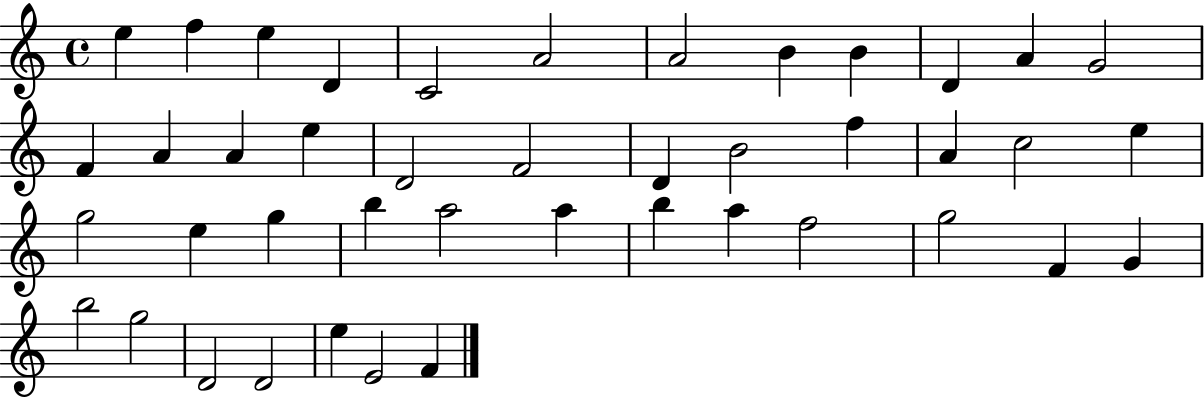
X:1
T:
M:C
L:1/8
K:C
e2 f2 e2 D2 | C4 A4 | A4 B2 B2 | D2 A2 G4 |
F2 A2 A2 e2 | D4 F4 | D2 B4 f2 | A2 c4 e2 |
g4 e2 g2 | b2 a4 a2 | b2 a2 f4 | g4 F2 G2 |
b4 g4 | D4 D4 | e2 E4 F2 |]